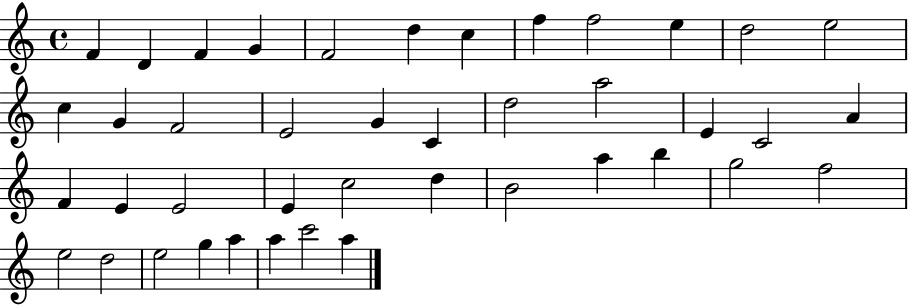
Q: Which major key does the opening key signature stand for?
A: C major